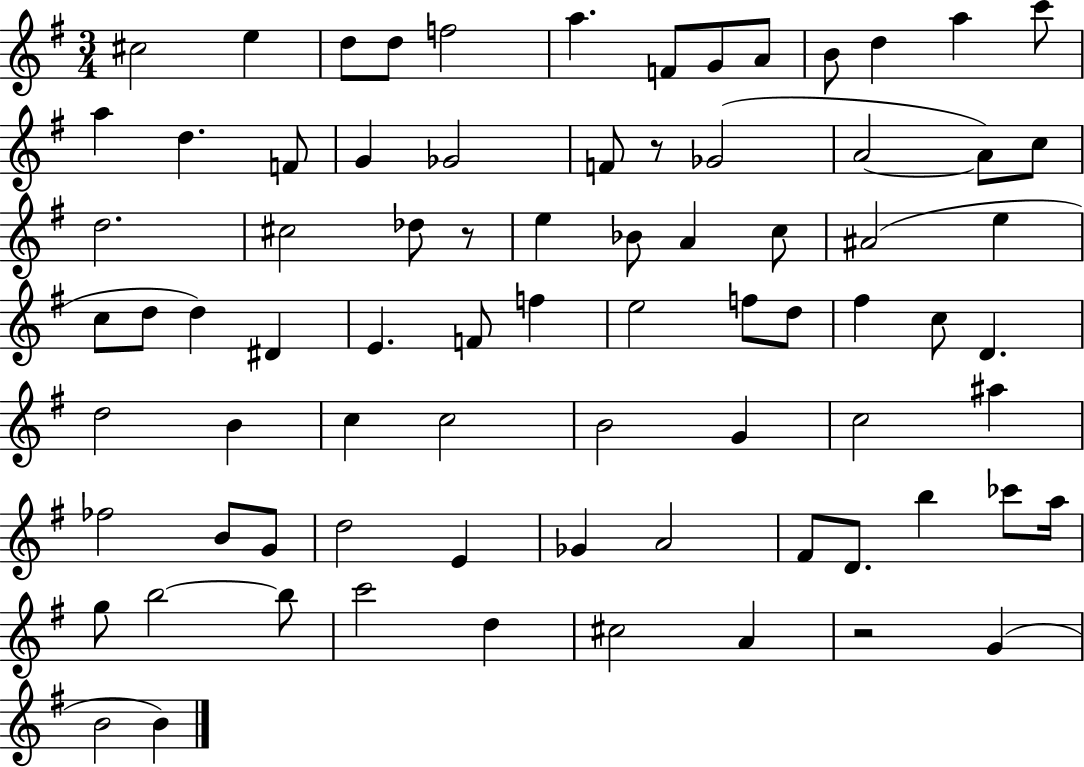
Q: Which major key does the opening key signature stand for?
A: G major